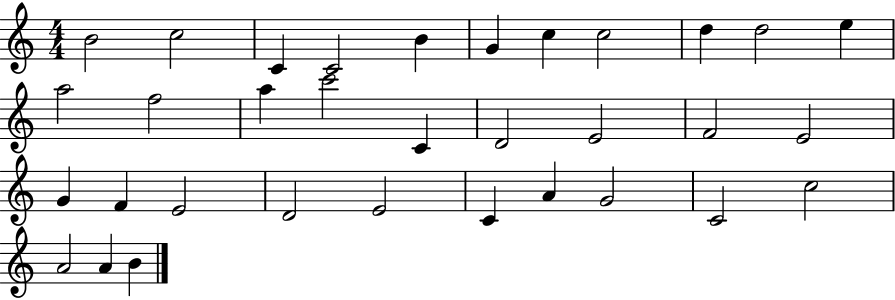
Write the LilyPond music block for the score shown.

{
  \clef treble
  \numericTimeSignature
  \time 4/4
  \key c \major
  b'2 c''2 | c'4 c'2 b'4 | g'4 c''4 c''2 | d''4 d''2 e''4 | \break a''2 f''2 | a''4 c'''2 c'4 | d'2 e'2 | f'2 e'2 | \break g'4 f'4 e'2 | d'2 e'2 | c'4 a'4 g'2 | c'2 c''2 | \break a'2 a'4 b'4 | \bar "|."
}